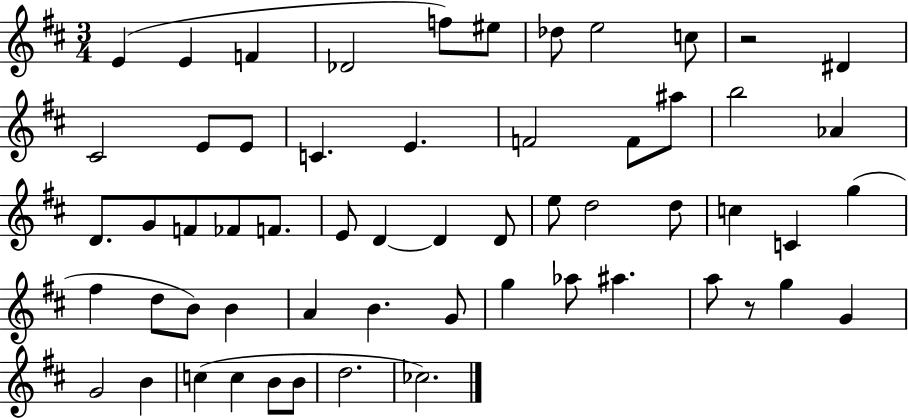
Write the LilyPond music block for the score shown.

{
  \clef treble
  \numericTimeSignature
  \time 3/4
  \key d \major
  e'4( e'4 f'4 | des'2 f''8) eis''8 | des''8 e''2 c''8 | r2 dis'4 | \break cis'2 e'8 e'8 | c'4. e'4. | f'2 f'8 ais''8 | b''2 aes'4 | \break d'8. g'8 f'8 fes'8 f'8. | e'8 d'4~ d'4 d'8 | e''8 d''2 d''8 | c''4 c'4 g''4( | \break fis''4 d''8 b'8) b'4 | a'4 b'4. g'8 | g''4 aes''8 ais''4. | a''8 r8 g''4 g'4 | \break g'2 b'4 | c''4( c''4 b'8 b'8 | d''2. | ces''2.) | \break \bar "|."
}